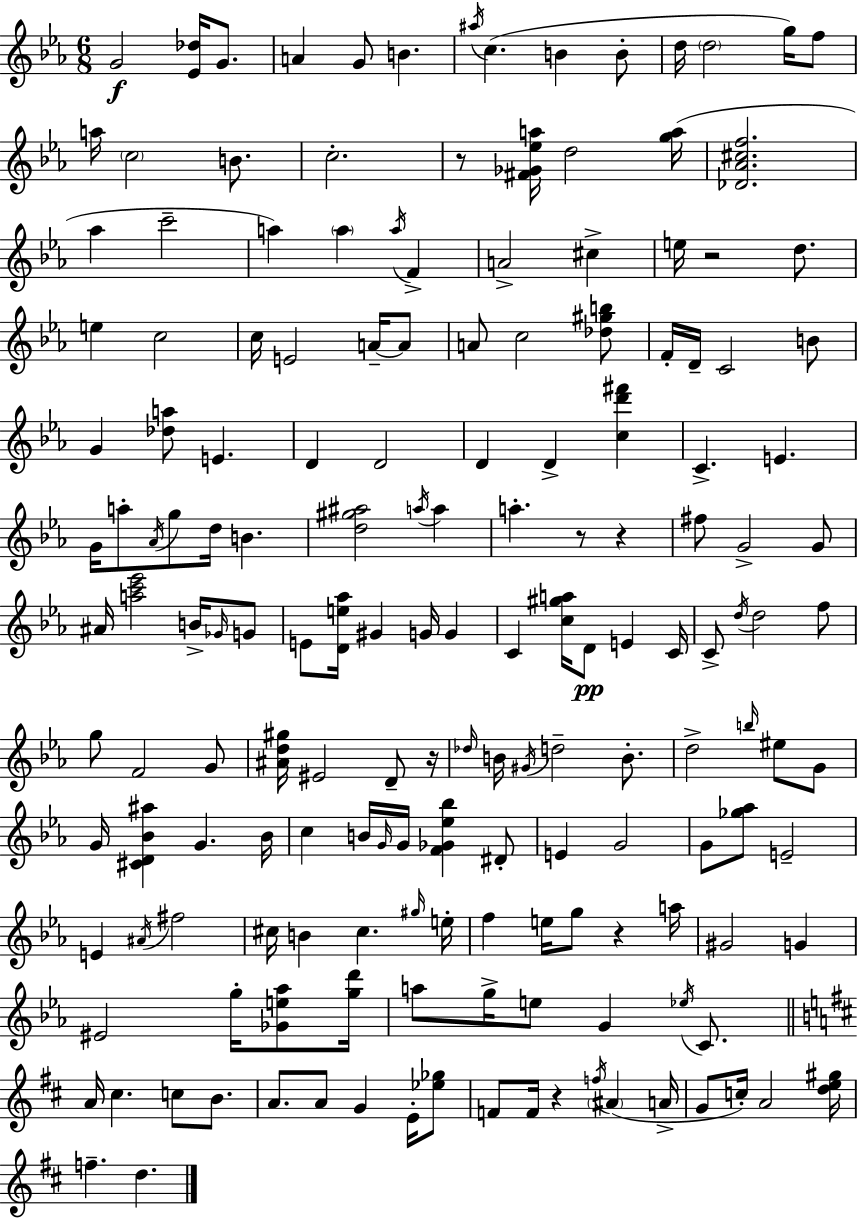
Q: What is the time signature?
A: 6/8